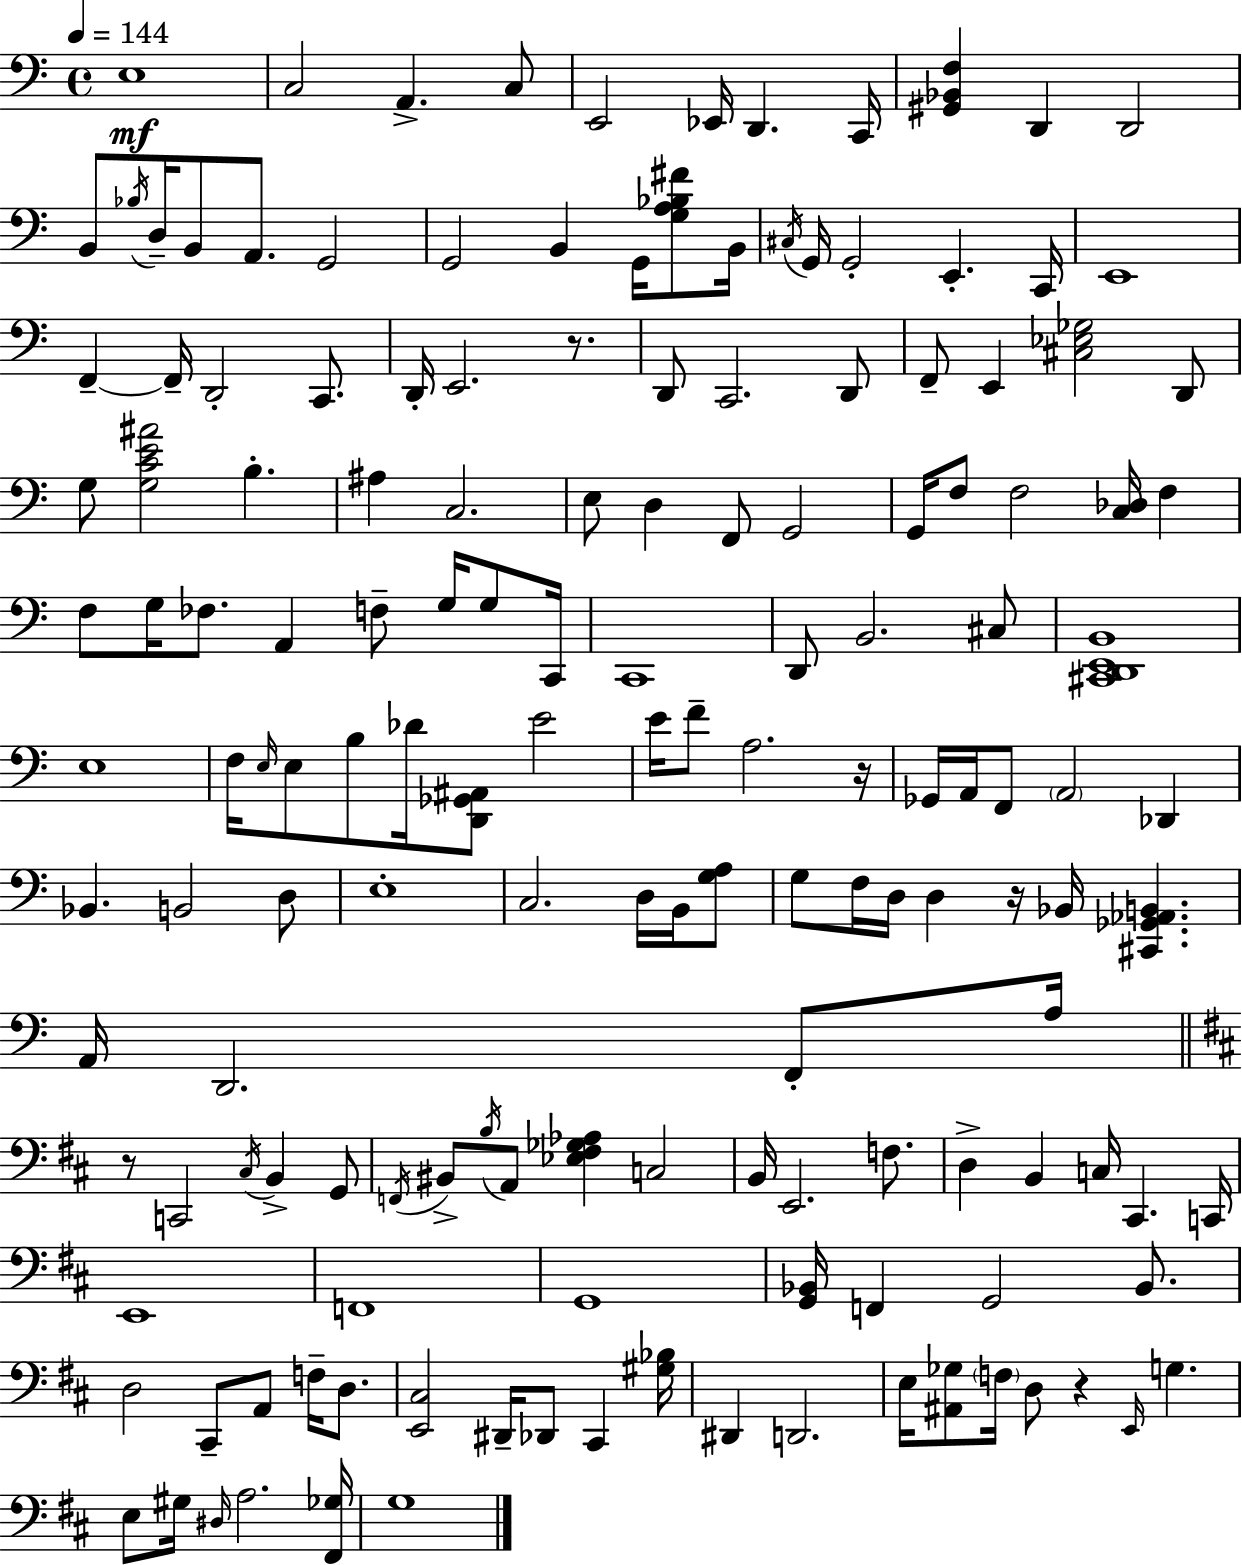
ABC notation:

X:1
T:
M:C
L:1/8
Q:1/4=144
K:Am clef=bass
!mf!E,8 | C,4 !accent!A,,3 C, | E,,4 _E,,/2 D,,3 C,,/2 | [^G,,_B,,F,]2 D,,2 D,,4 |
B,, {/_B,/2} !tenuto!D,/2 =B,, A,,3/2 G,,4 | G,,4 B,,2 G,,/2 [G,A,_B,^F] =B,,/2 | {/^C,/2} G,,/2 .G,,4 .E,,3 =C,,/2 | E,,8 |
!tenuto!F,,2- !tenuto!F,,/2 .D,,4 C,,3/2 | .D,,/2 E,,6 z3/2 | D,, C,,6 D,, | !tenuto!F,, E,,2 [^C,_E,_G,]4 D,, |
G, [G,CE^A]4 .B,3 | ^A,2 C,6 | E, D,2 F,, G,,4 | G,,/2 F, F,4 [C,_D,]/2 F,2 |
F, G,/2 _F,3/2 A,,2 !tenuto!=F, G,/2 G, C,,/2 | C,,8 | D,, B,,6 ^C, | [^C,,D,,E,,B,,]8 |
E,8 | F,/2 {E,/2} E, B, _D/2 [=D,,_G,,^A,,] E4 | E/2 !tenuto!F A,6 z/2 | _G,,/2 A,,/2 F,, A,,4 _D,,2 |
_B,,3 =B,,4 D, | .E,8 | C,6 D,/2 B,,/2 [G,A,] | G, F,/2 D,/2 D,2 z/2 _B,,/2 [^C,,_G,,_A,,=B,,]3 |
A,,/2 D,,6 .F,, A,/2 ||
K:D clef=bass
z =C,,4 {/^C,/2} !accent!B,,2 G,, | {/=F,,/2} !accent!^B,, {/=B,/2} A,, [_E,^F,_G,_A,]2 =C,4 | B,,/2 E,,6 =F,3/2 | !accent!D,2 B,,2 =C,/2 ^C,,3 =C,,/2 |
E,,8 | =F,,8 | G,,8 | [G,,_B,,]/2 =F,,2 G,,4 _B,,3/2 |
D,4 !tenuto!C,, A,, !tenuto!=F,/2 D,3/2 | [E,,C,]4 !tenuto!^D,,/2 _D,, C,,2 [^G,_B,]/2 | ^D,,2 =D,,6 | E,/2 [^A,,_G,] =F,/2 D, z2 {E,,/2} =G,3 |
E, ^G,/2 {^D,/2} A,6 [F,,_G,]/2 | G,8 |]